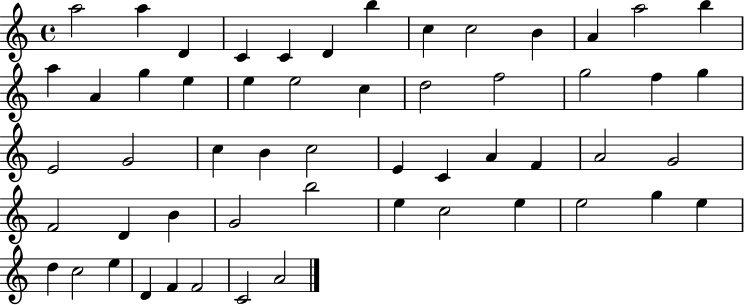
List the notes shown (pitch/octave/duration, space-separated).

A5/h A5/q D4/q C4/q C4/q D4/q B5/q C5/q C5/h B4/q A4/q A5/h B5/q A5/q A4/q G5/q E5/q E5/q E5/h C5/q D5/h F5/h G5/h F5/q G5/q E4/h G4/h C5/q B4/q C5/h E4/q C4/q A4/q F4/q A4/h G4/h F4/h D4/q B4/q G4/h B5/h E5/q C5/h E5/q E5/h G5/q E5/q D5/q C5/h E5/q D4/q F4/q F4/h C4/h A4/h